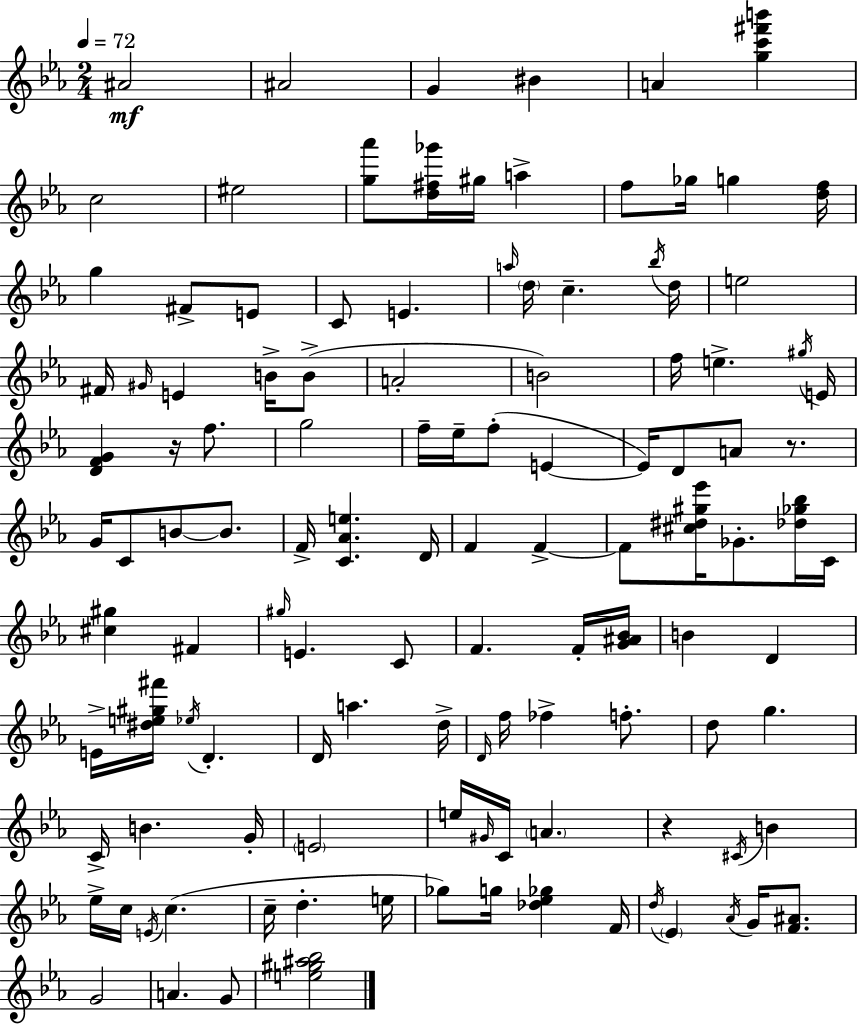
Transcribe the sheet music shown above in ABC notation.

X:1
T:
M:2/4
L:1/8
Q:1/4=72
K:Cm
!mf!^A4 | ^A4 | G2 ^B2 | =A2 [gc'^f'=b']2 |
c4 | ^e4 | [ga'] [d^f_g']/2 ^g/2 !accent!=a2 | f _g/2 =g2 [df]/2 |
g2 !accent!^F =E | C =E3 | {=a/2} d/2 !tenuto!c3 {/b/2} d/2 | =e4 |
^F/2 {^G/2} =E2 !accent!=B/2 (!accent!=B | .=A4 | =B4) | f/2 !accent!=e3 {/^g/2} =E/2 |
[DFG]2 z/2 f3/2 | g4 | !tenuto!f/2 !tenuto!e/2 (.f =E2- | =E/2) D =A z3/2 |
G/2 C =B- =B3/2 | !accent!F/2 [CA=e]3 D/2 | F2 !accent!F2- | F [^c^d^ge']/2 ._G3/2 [_d_gb]/2 =C/2 |
[^c^g]2 ^F2 | {^g/2} =E3 C | F3 .F/2 [G^AB]/2 | =B2 D2 |
!accent!=E/2 [^d=e^g^f']/2 {/_e/2} .=D3 | D/2 =a3 !accent!d/2 | {D/2} f/2 !accent!_f2 .=f3/2 | d g3 |
!accent!C/2 =B3 .G/2 | =E4 | =e/2 {^G/2} C/2 =A3 | z2 {/^C/2} =B2 |
!accent!e/2 c/2 {/=E/2} (c3 | !tenuto!c/2 .d3 =e/2 | _g) =g/2 [_de_g]2 F/2 | {/d/2} E2 {/A/2} G/2 [F^A]3/2 |
G4 | =A3 G | [=e^g^ab]4 |]